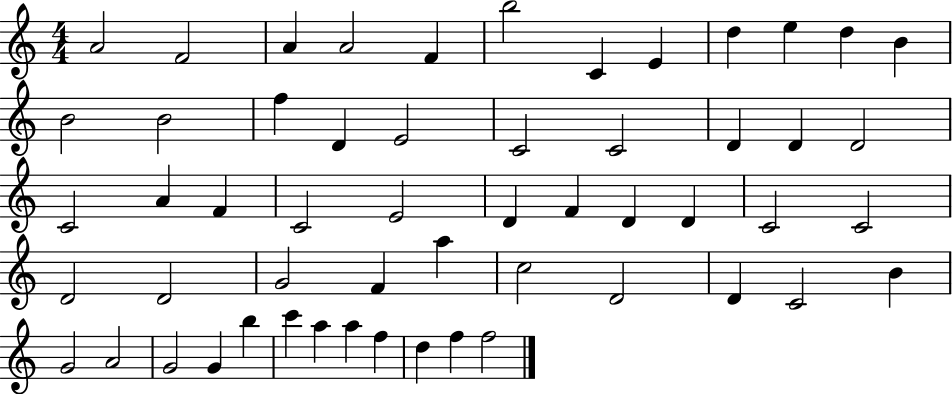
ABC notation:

X:1
T:
M:4/4
L:1/8
K:C
A4 F4 | A2 A4 F2 | b4 C2 E2 | d2 e2 d2 B2 |
B4 B4 | f2 D2 E4 | C4 C4 | D2 D2 D4 |
C4 A2 F2 | C4 E4 | D2 F2 D2 D2 | C4 C4 |
D4 D4 | G4 F2 a2 | c4 D4 | D2 C4 B2 |
G4 A4 | G4 G2 b2 | c'2 a2 a2 f2 | d2 f2 f4 |]